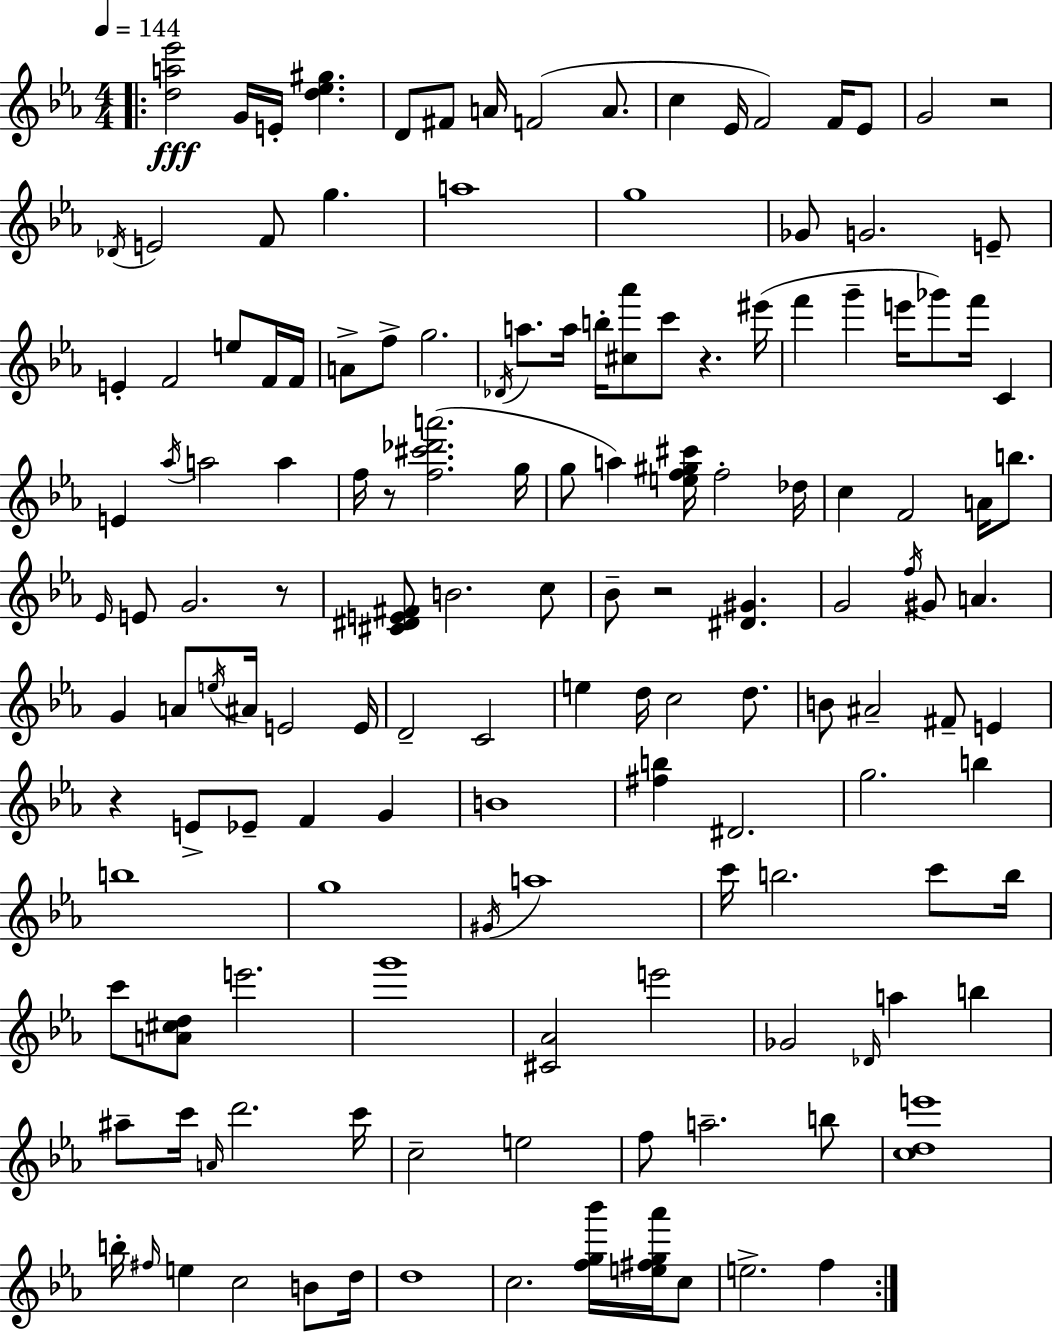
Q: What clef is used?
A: treble